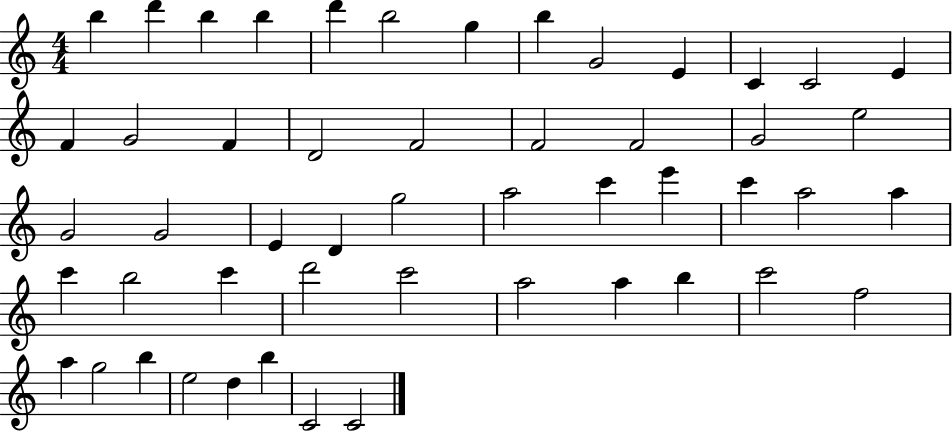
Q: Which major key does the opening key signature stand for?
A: C major